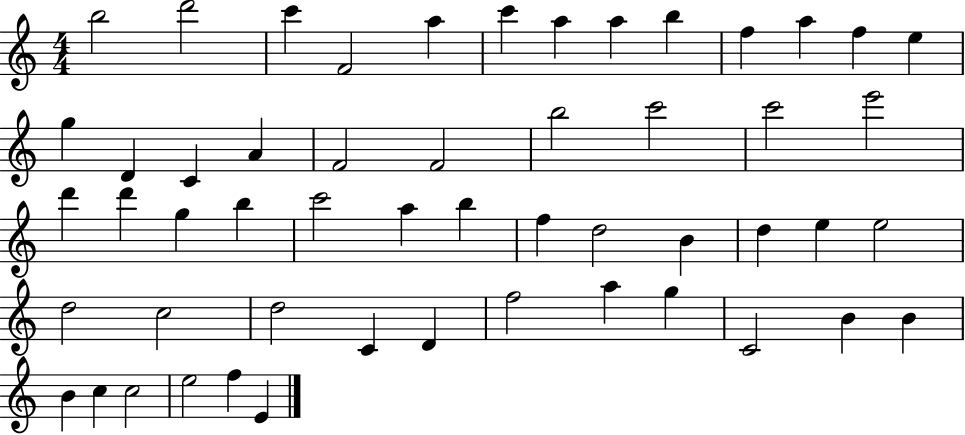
{
  \clef treble
  \numericTimeSignature
  \time 4/4
  \key c \major
  b''2 d'''2 | c'''4 f'2 a''4 | c'''4 a''4 a''4 b''4 | f''4 a''4 f''4 e''4 | \break g''4 d'4 c'4 a'4 | f'2 f'2 | b''2 c'''2 | c'''2 e'''2 | \break d'''4 d'''4 g''4 b''4 | c'''2 a''4 b''4 | f''4 d''2 b'4 | d''4 e''4 e''2 | \break d''2 c''2 | d''2 c'4 d'4 | f''2 a''4 g''4 | c'2 b'4 b'4 | \break b'4 c''4 c''2 | e''2 f''4 e'4 | \bar "|."
}